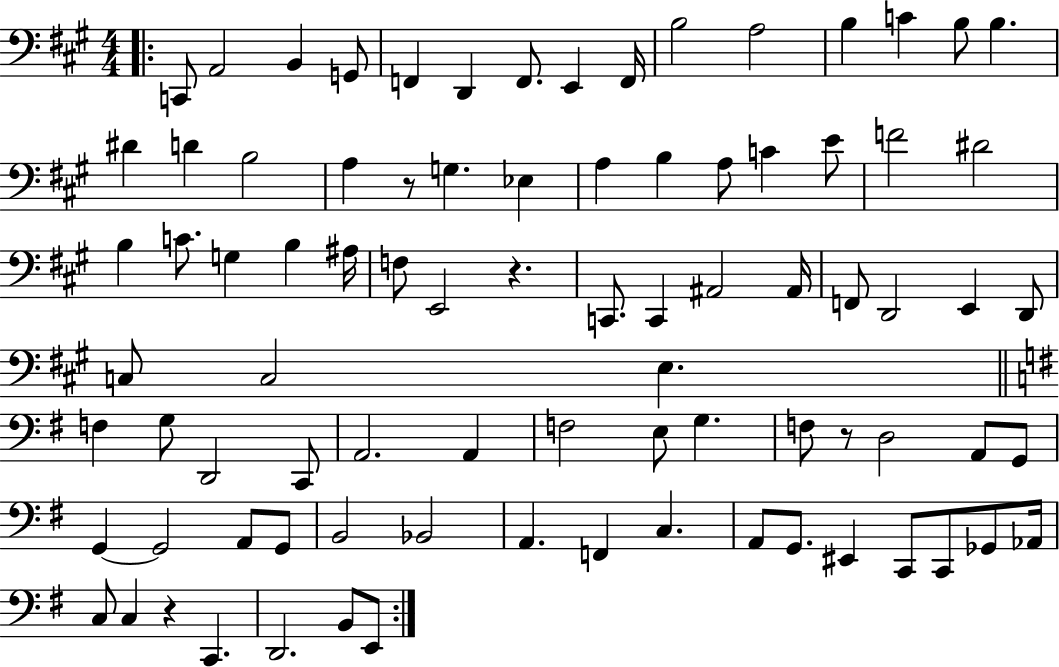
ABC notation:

X:1
T:
M:4/4
L:1/8
K:A clef=bass
|: =C,, A,,4 B,,2 =G,, | =F,,2 D,,2 =F,,3/2 E,,2 =F,,/2 | B,4 A,4 | B,2 =C2 B, B,3 |
^D2 =D2 B,4 | A,2 z =G,3 _E,2 | A,2 B,2 A, =C2 E | =F4 ^D4 |
B,2 =C3/2 =G,2 B,2 ^A,/2 | =F, E,,4 z3 | =C,,3/2 =C,,2 ^A,,4 ^A,,/2 | =F,, D,,4 E,,2 D,, |
=C, =C,4 E,3 ||
K:Em clef=bass
=F,2 G, D,,4 C,, | A,,6 A,,2 | =F,4 E, G,3 | =F, z D,4 A,, G,, |
G,,2- G,,4 A,, G,, | B,,4 _B,,4 | A,,3 =F,,2 C,3 | A,, G,,3/2 ^E,,2 C,, C,, _G,, _A,,/2 |
C, C,2 z2 C,,3 | D,,6 B,, E,, :|